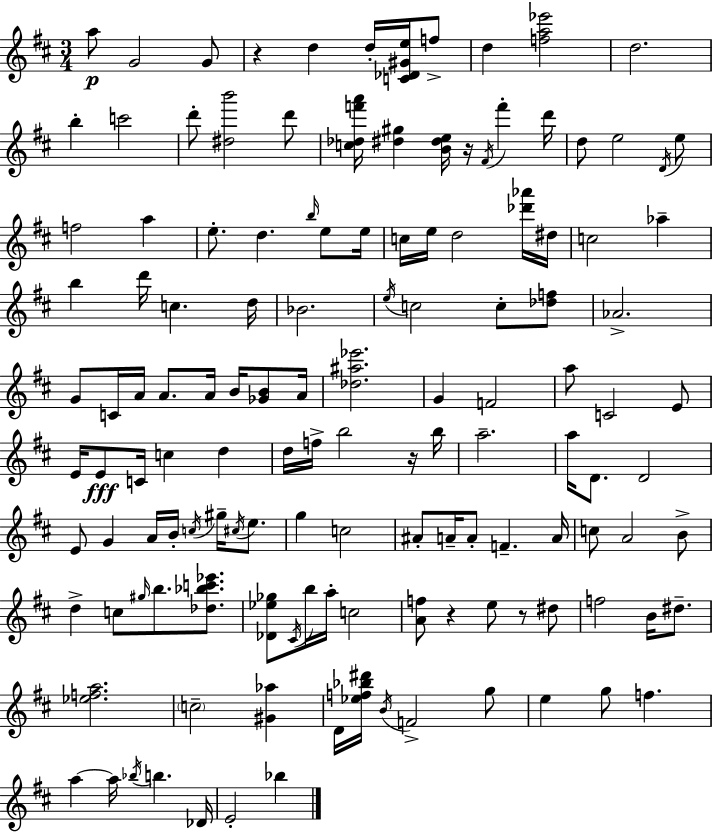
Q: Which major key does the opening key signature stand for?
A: D major